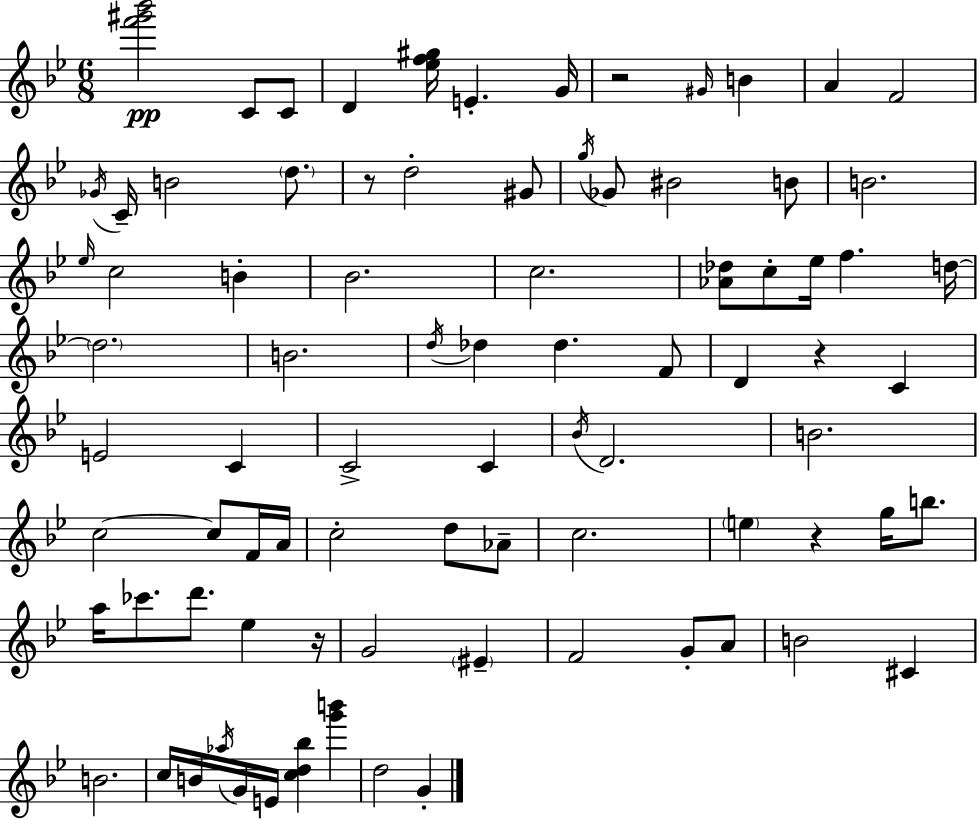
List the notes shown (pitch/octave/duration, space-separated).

[F6,G#6,Bb6]/h C4/e C4/e D4/q [Eb5,F5,G#5]/s E4/q. G4/s R/h {G#4/s} B4/q A4/q F4/h {Gb4/s} C4/s B4/h D5/e. R/e D5/h G#4/e {G5/s} Gb4/e B#4/h B4/e B4/h. {Eb5/s} C5/h B4/q Bb4/h. C5/h. [Ab4,Db5]/e C5/e Eb5/s F5/q. D5/s D5/h. B4/h. {D5/s} Db5/q Db5/q. F4/e D4/q R/q C4/q E4/h C4/q C4/h C4/q {Bb4/s} D4/h. B4/h. C5/h C5/e F4/s A4/s C5/h D5/e Ab4/e C5/h. E5/q R/q G5/s B5/e. A5/s Cb6/e. D6/e. Eb5/q R/s G4/h E#4/q F4/h G4/e A4/e B4/h C#4/q B4/h. C5/s B4/s {Ab5/s} G4/s E4/s [C5,D5,Bb5]/q [G6,B6]/q D5/h G4/q